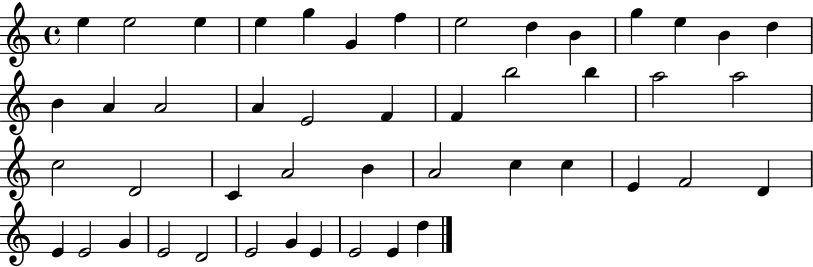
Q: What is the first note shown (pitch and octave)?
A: E5